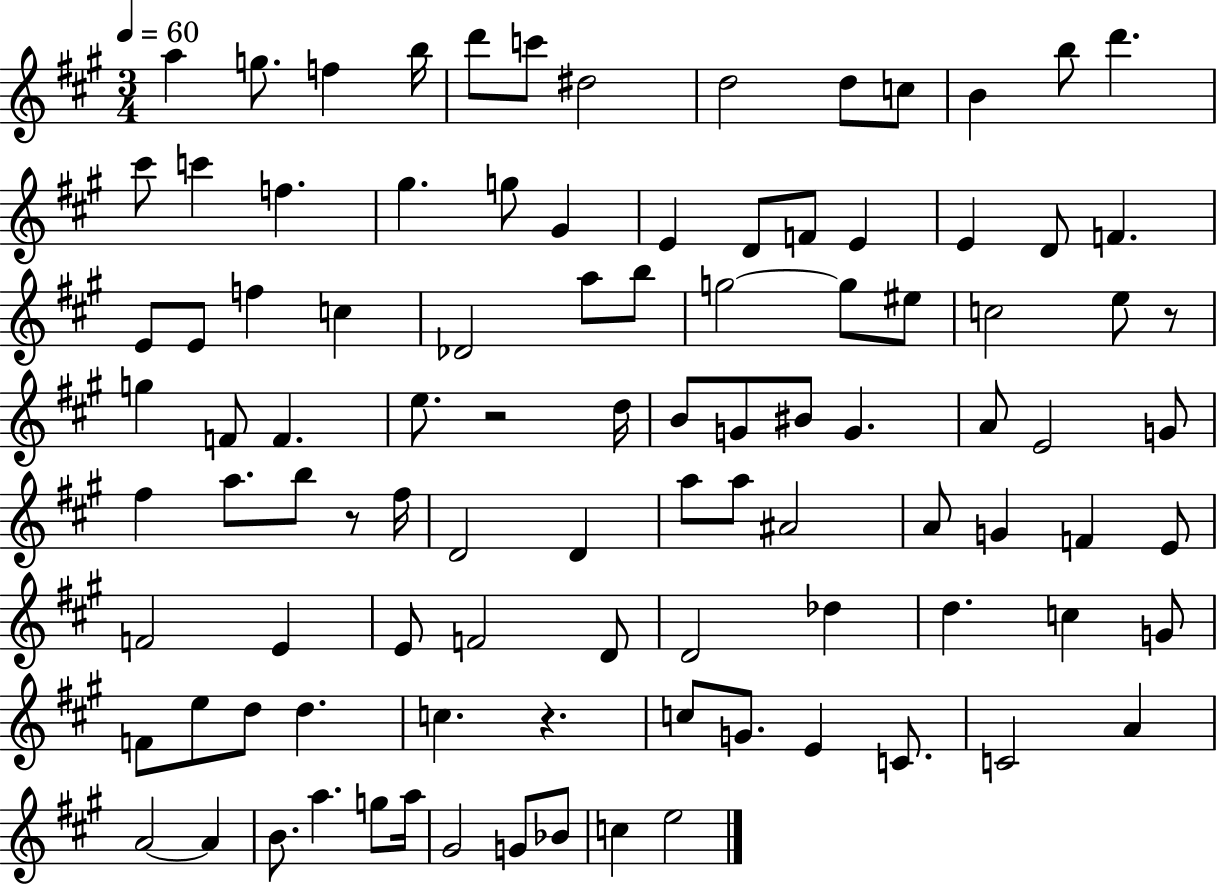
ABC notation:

X:1
T:
M:3/4
L:1/8
Q:1/4=60
K:A
a2 =g3/2 =f2 b/2 | d' =c' ^d4 | d4 d =c | B2 b d'3 |
c' =c'2 =f3 | g3 =g ^G2 | E2 D =F E2 | E2 D =F3 |
E E =f2 =c2 | _D4 a b | =g4- =g ^e | =c4 e z |
=g2 =F =F3 | e3/2 z4 d/2 | B =G ^B =G3 | A E4 =G |
f2 a3/2 b z f/2 | D4 D2 | a a ^A4 | A =G2 =F2 E |
=F4 E2 | E =F4 D | D4 _d2 | d3 =c2 =G |
=F e d d3 | =c3 z3 | =c =G3/2 E2 =C3/2 | =C4 A2 |
A4- A2 | B3/2 a3 =g a/2 | G4 =G _B | =c2 e4 |]